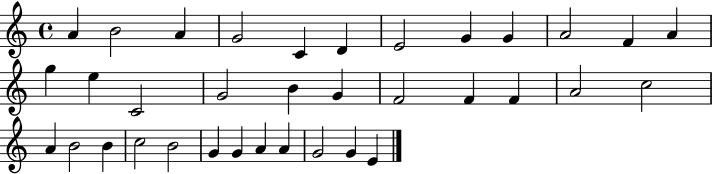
A4/q B4/h A4/q G4/h C4/q D4/q E4/h G4/q G4/q A4/h F4/q A4/q G5/q E5/q C4/h G4/h B4/q G4/q F4/h F4/q F4/q A4/h C5/h A4/q B4/h B4/q C5/h B4/h G4/q G4/q A4/q A4/q G4/h G4/q E4/q